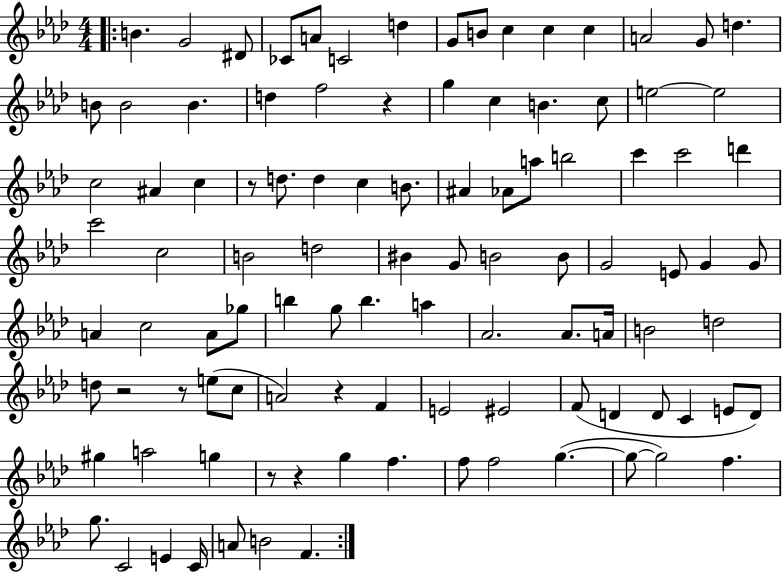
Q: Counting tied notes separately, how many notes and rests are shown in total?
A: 103